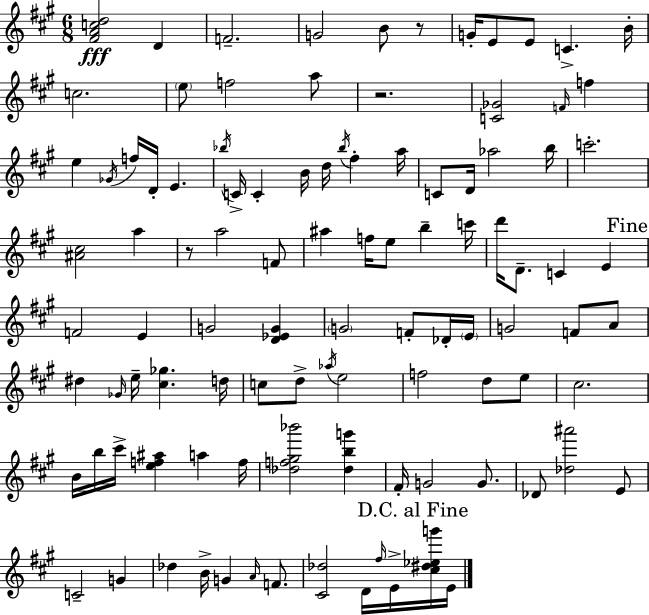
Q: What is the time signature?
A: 6/8